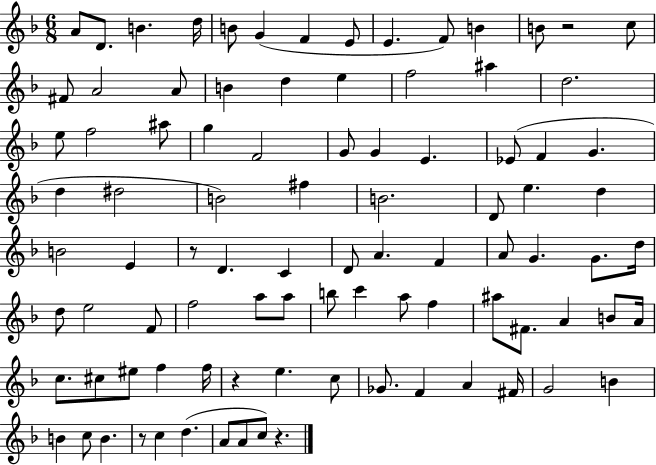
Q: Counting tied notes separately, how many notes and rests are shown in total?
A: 93